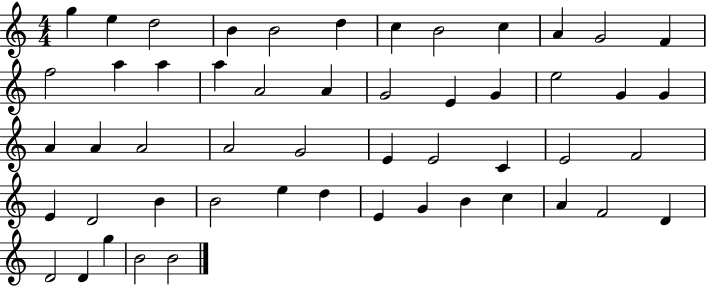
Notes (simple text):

G5/q E5/q D5/h B4/q B4/h D5/q C5/q B4/h C5/q A4/q G4/h F4/q F5/h A5/q A5/q A5/q A4/h A4/q G4/h E4/q G4/q E5/h G4/q G4/q A4/q A4/q A4/h A4/h G4/h E4/q E4/h C4/q E4/h F4/h E4/q D4/h B4/q B4/h E5/q D5/q E4/q G4/q B4/q C5/q A4/q F4/h D4/q D4/h D4/q G5/q B4/h B4/h